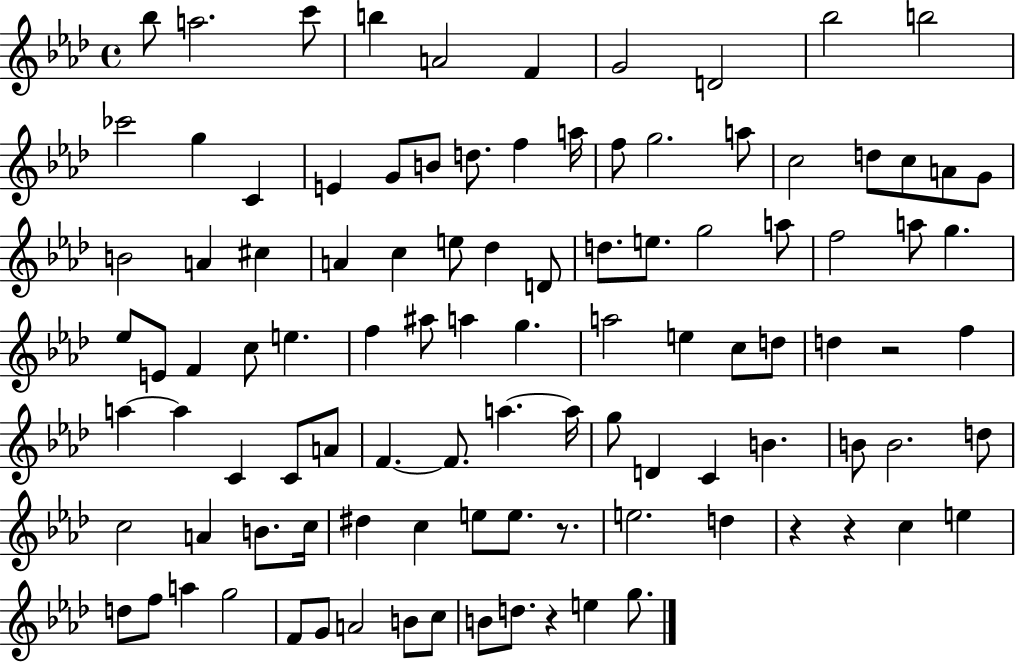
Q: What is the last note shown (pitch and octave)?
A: G5